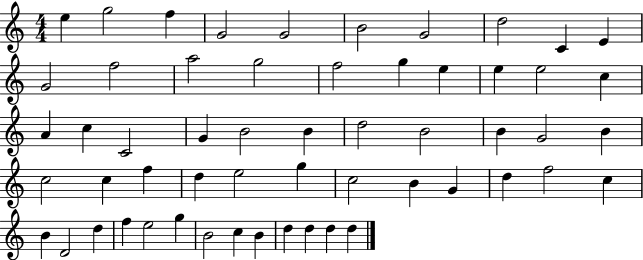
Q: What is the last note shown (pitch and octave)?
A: D5